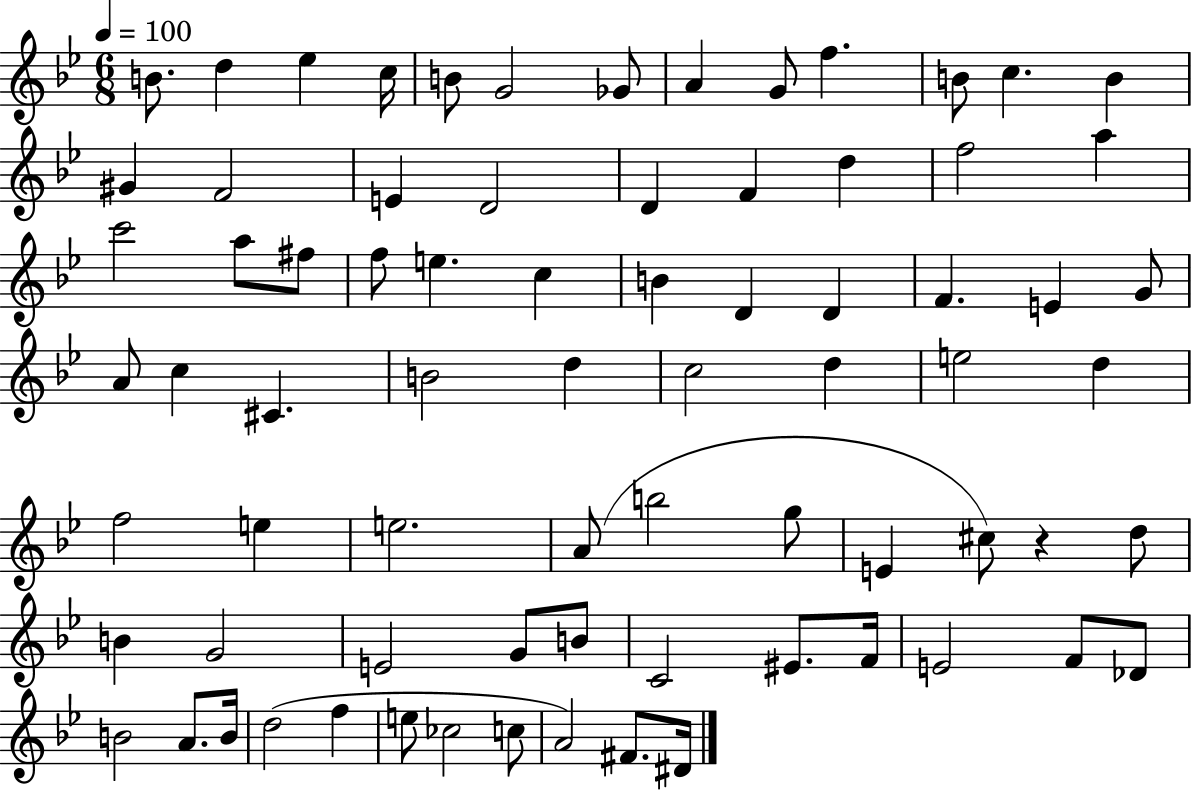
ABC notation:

X:1
T:
M:6/8
L:1/8
Q:1/4=100
K:Bb
=B3/2 d2 e2 c/2 | =B G4 _G | A2 G f3 | =B c3 =B2 |
^G2 F4 | =E2 D4 | D2 F2 d2 | f4 a2 |
c'4 a ^f | f =e3 c2 | =B2 D2 D2 | F3 =E2 G |
A c2 ^C3 | =B4 d2 | c4 d2 | =e4 d2 |
f4 =e2 | =e6 | (A =b4 g | =E2 ^c) z2 d |
=B2 G4 | =E4 G =B | C4 ^E3/2 F/2 | =E4 F _D |
=B4 A3/2 =B/2 | (d4 f2 | =e _c4 =c | A4) ^F3/2 ^D/2 |]